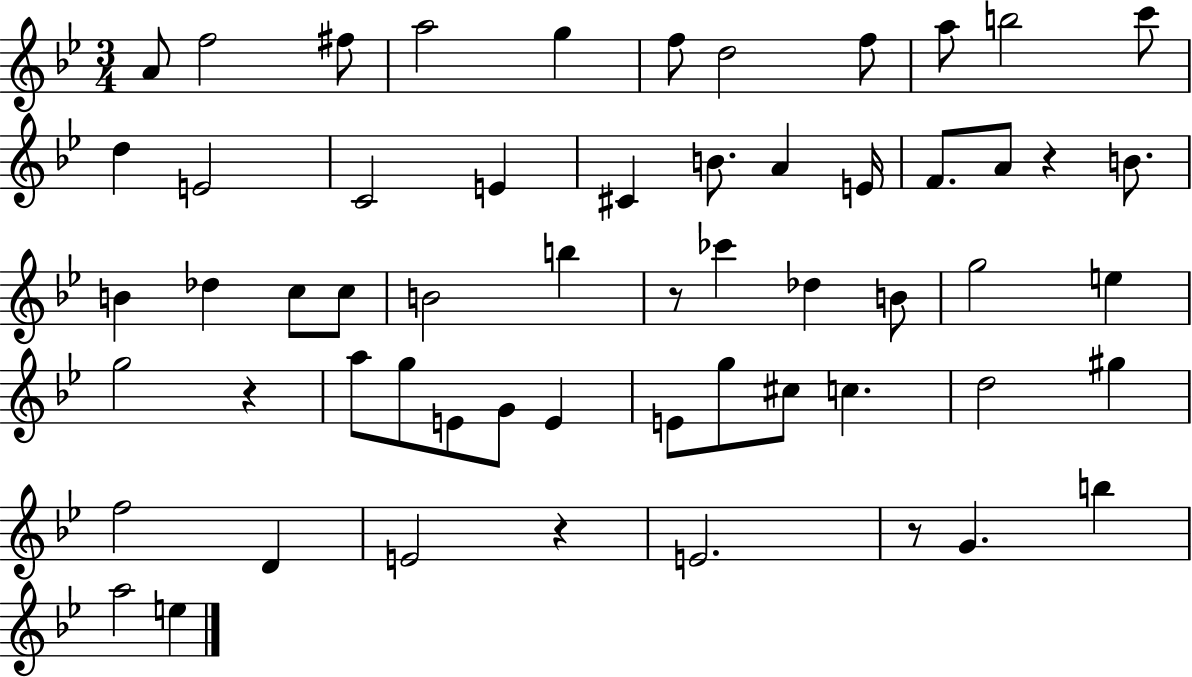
{
  \clef treble
  \numericTimeSignature
  \time 3/4
  \key bes \major
  a'8 f''2 fis''8 | a''2 g''4 | f''8 d''2 f''8 | a''8 b''2 c'''8 | \break d''4 e'2 | c'2 e'4 | cis'4 b'8. a'4 e'16 | f'8. a'8 r4 b'8. | \break b'4 des''4 c''8 c''8 | b'2 b''4 | r8 ces'''4 des''4 b'8 | g''2 e''4 | \break g''2 r4 | a''8 g''8 e'8 g'8 e'4 | e'8 g''8 cis''8 c''4. | d''2 gis''4 | \break f''2 d'4 | e'2 r4 | e'2. | r8 g'4. b''4 | \break a''2 e''4 | \bar "|."
}